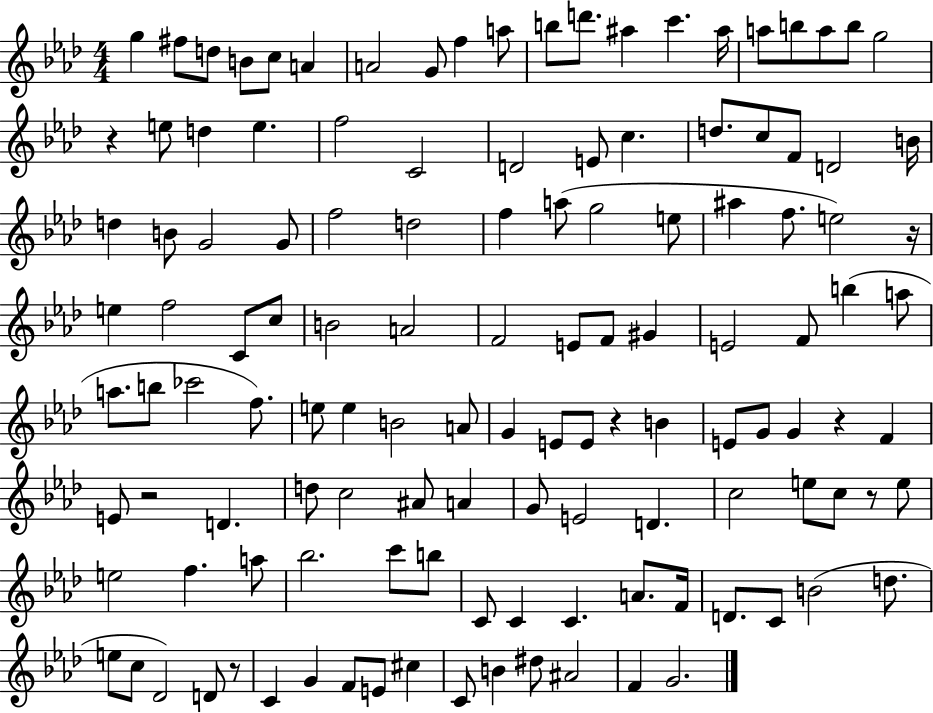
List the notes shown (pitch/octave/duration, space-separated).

G5/q F#5/e D5/e B4/e C5/e A4/q A4/h G4/e F5/q A5/e B5/e D6/e. A#5/q C6/q. A#5/s A5/e B5/e A5/e B5/e G5/h R/q E5/e D5/q E5/q. F5/h C4/h D4/h E4/e C5/q. D5/e. C5/e F4/e D4/h B4/s D5/q B4/e G4/h G4/e F5/h D5/h F5/q A5/e G5/h E5/e A#5/q F5/e. E5/h R/s E5/q F5/h C4/e C5/e B4/h A4/h F4/h E4/e F4/e G#4/q E4/h F4/e B5/q A5/e A5/e. B5/e Cb6/h F5/e. E5/e E5/q B4/h A4/e G4/q E4/e E4/e R/q B4/q E4/e G4/e G4/q R/q F4/q E4/e R/h D4/q. D5/e C5/h A#4/e A4/q G4/e E4/h D4/q. C5/h E5/e C5/e R/e E5/e E5/h F5/q. A5/e Bb5/h. C6/e B5/e C4/e C4/q C4/q. A4/e. F4/s D4/e. C4/e B4/h D5/e. E5/e C5/e Db4/h D4/e R/e C4/q G4/q F4/e E4/e C#5/q C4/e B4/q D#5/e A#4/h F4/q G4/h.